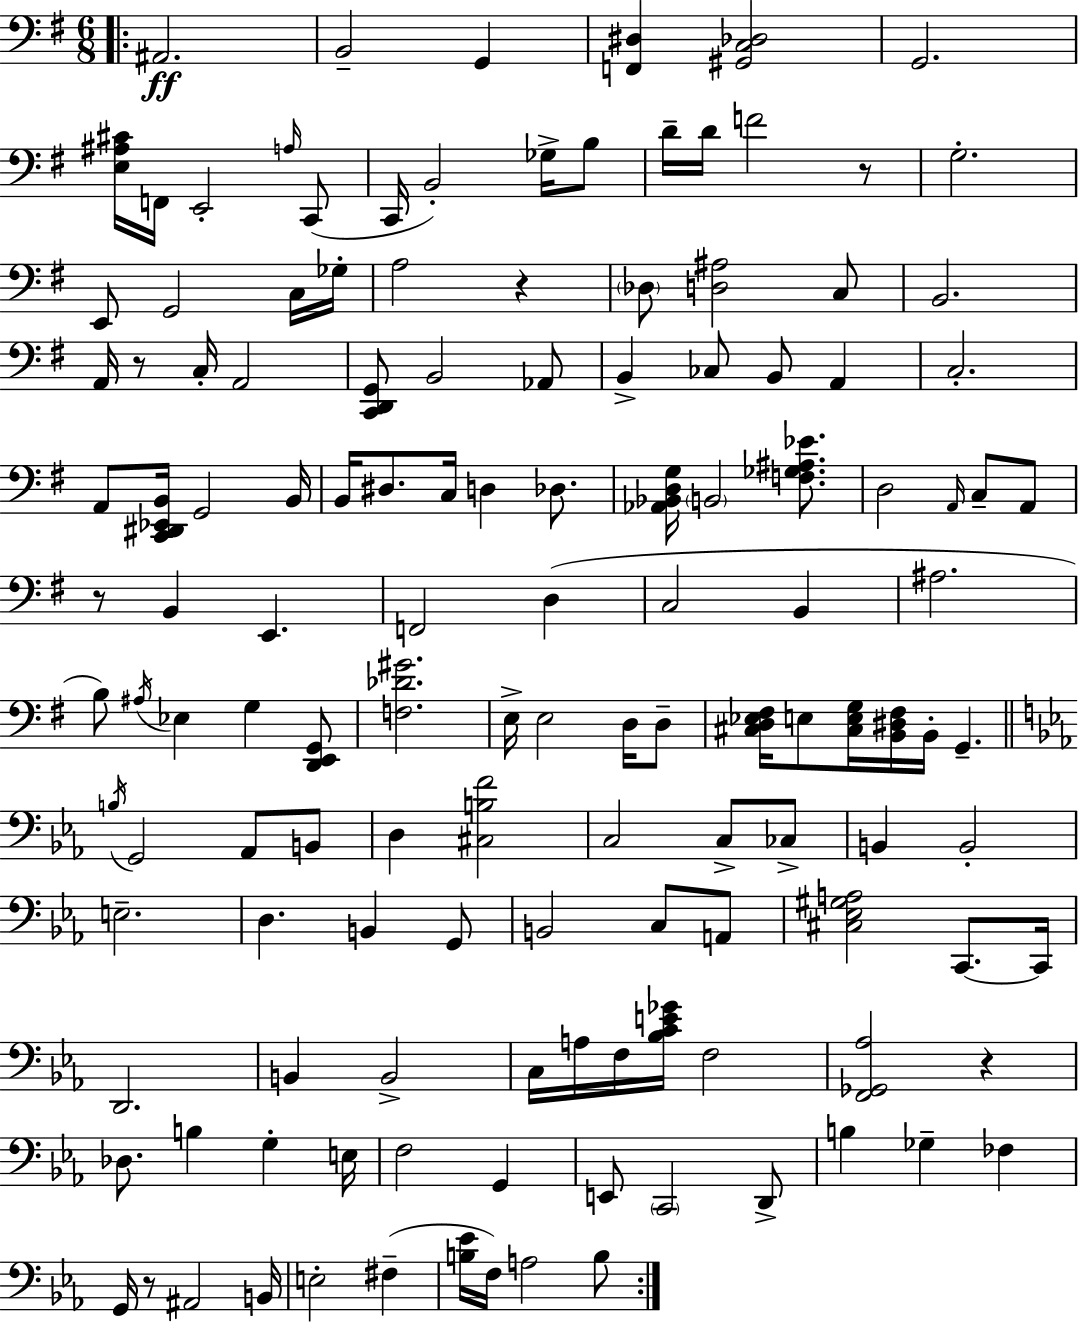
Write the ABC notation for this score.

X:1
T:
M:6/8
L:1/8
K:Em clef=bass
|: !ff!^A,,6 | !tenuto!B,,4 G,,2 | [=F,,^D,]2 [^G,,C,_D,]4 | G,,6 |
[E,^A,^C]/2 =F,,/2 .E,,4 {=A,/2} (=C,, | C,,/2 .B,,4) !accent!_G,/2 B, | !tenuto!D/2 D/2 =F4 z | .G,6 |
E,, G,,4 C,/2 ._G,/2 | A,4 z2 | _D, [=D,^A,]4 C, | B,,6 |
A,,/2 z .C,/2 A,,4 | [C,,D,,G,,] B,,4 _A,, | !accent!B,,2 _C, B,, A,,2 | .C,6 |
A,, [C,,^D,,_E,,B,,]/2 G,,4 B,,/2 | B,,/2 ^D,3/2 C,/2 =D,2 _D,3/2 | [_A,,_B,,D,G,]/2 =B,,4 [=F,_G,^A,_E]3/2 | D,4 {A,,/2} !tenuto!C, A,, |
z B,,2 E,,3 | =F,,4 (D,2 | C,4 B,,2 | ^A,6 |
B,) {/^A,/2} _E,2 G,2 [D,,=E,,G,,] | [=F,_D^G]6 | !accent!E,/2 E,4 D,/2 !tenuto!D, | [^C,D,_E,F,]/2 =E, [^C,=E,G,]/2 [B,,^D,F,]/2 .B,,/2 !tenuto!G,,3 ||
K:Eb clef=bass
{/=B,/2} G,,4 A,, =B,, | D,2 [^C,=B,F]4 | C,4 !accent!C, !accent!_C, | =B,,2 .=B,,4 |
!tenuto!=E,6 | D,3 =B,,2 G,, | =B,,4 C, =A,, | [^C,E,^G,=A,]4 =C,,3/2- =C,,/2 |
D,,6 | =B,,2 !accent!=B,,4 | C,/2 =A,/2 F,/2 [B,C=E_G]/2 F,4 | [F,,_G,,A,]4 z2 |
_D,3/2 =B,2 .G,2 =E,/2 | F,4 G,,2 | =E,, C,,4 !accent!D,, | =B,2 !tenuto!_G,2 _F,2 |
G,,/2 z ^A,,4 =B,,/2 | .=E,4 (!tenuto!^F,2 | [=B,E]/2 F,/2) =A,4 =B, :|